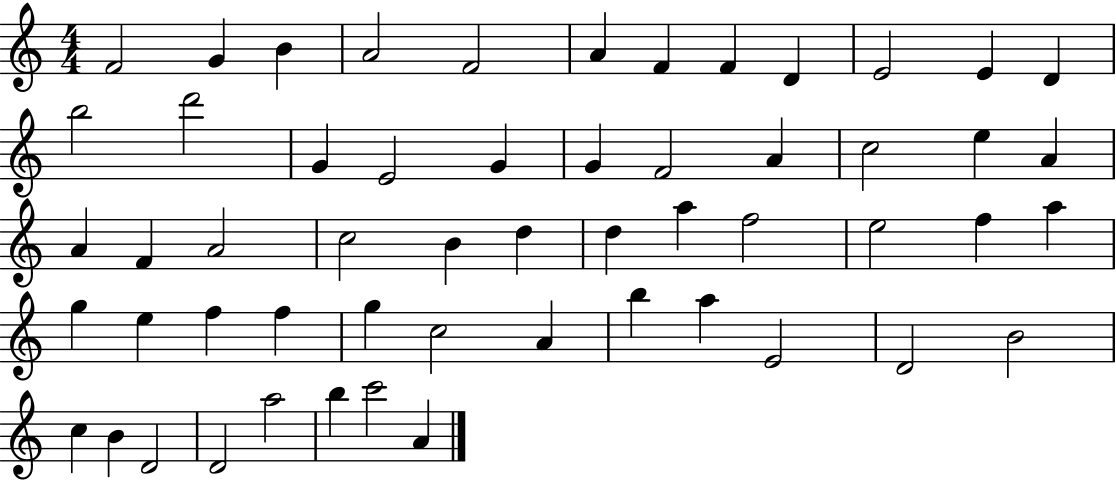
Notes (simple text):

F4/h G4/q B4/q A4/h F4/h A4/q F4/q F4/q D4/q E4/h E4/q D4/q B5/h D6/h G4/q E4/h G4/q G4/q F4/h A4/q C5/h E5/q A4/q A4/q F4/q A4/h C5/h B4/q D5/q D5/q A5/q F5/h E5/h F5/q A5/q G5/q E5/q F5/q F5/q G5/q C5/h A4/q B5/q A5/q E4/h D4/h B4/h C5/q B4/q D4/h D4/h A5/h B5/q C6/h A4/q